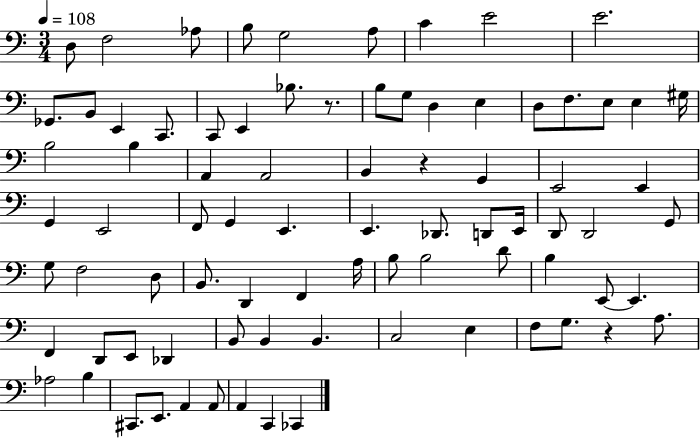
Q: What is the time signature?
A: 3/4